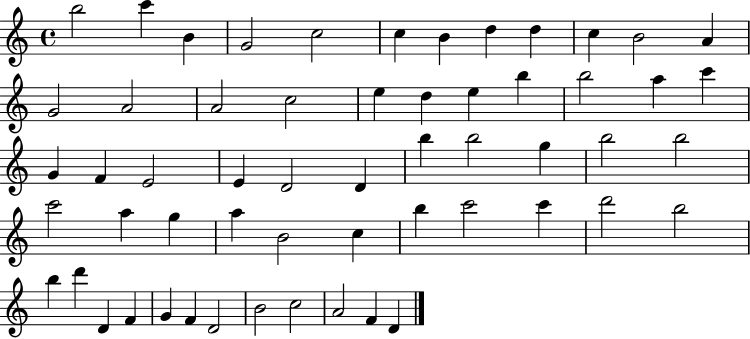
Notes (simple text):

B5/h C6/q B4/q G4/h C5/h C5/q B4/q D5/q D5/q C5/q B4/h A4/q G4/h A4/h A4/h C5/h E5/q D5/q E5/q B5/q B5/h A5/q C6/q G4/q F4/q E4/h E4/q D4/h D4/q B5/q B5/h G5/q B5/h B5/h C6/h A5/q G5/q A5/q B4/h C5/q B5/q C6/h C6/q D6/h B5/h B5/q D6/q D4/q F4/q G4/q F4/q D4/h B4/h C5/h A4/h F4/q D4/q